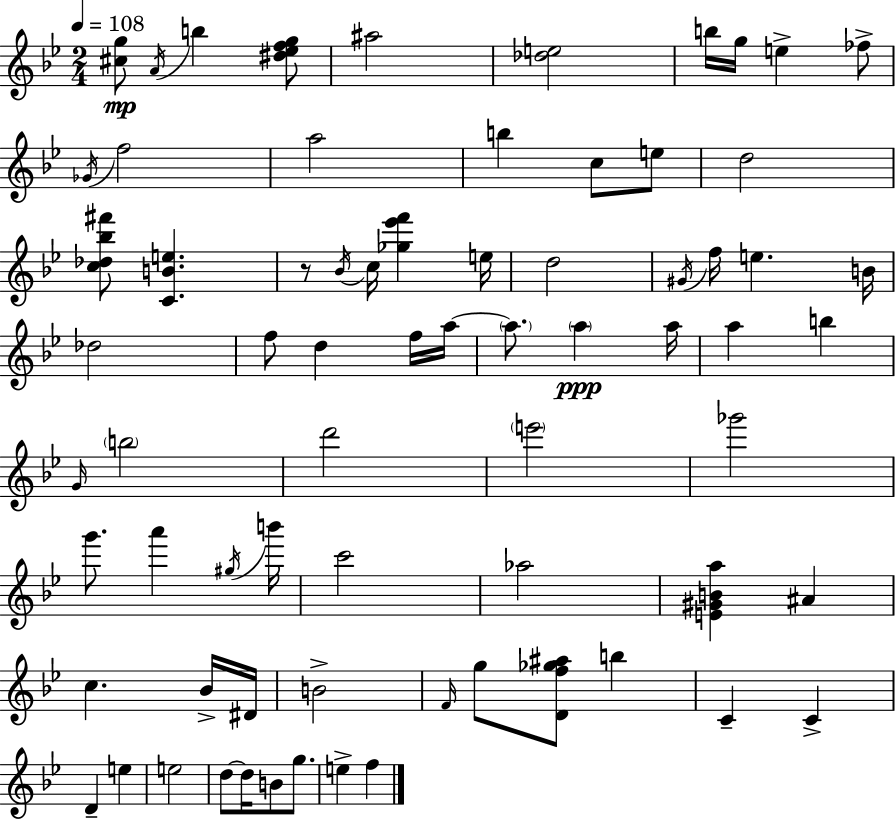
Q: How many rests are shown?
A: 1